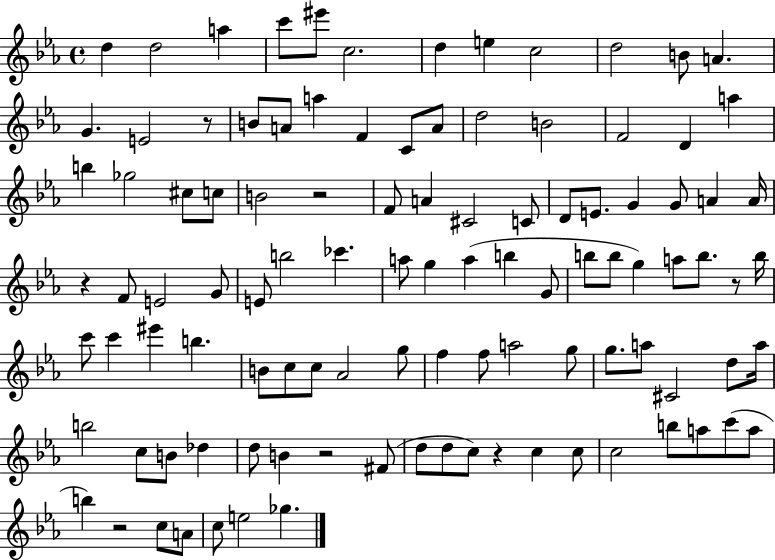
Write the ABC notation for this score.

X:1
T:
M:C
L:1/8
K:Eb
d2 d4 =a2 | c' ^e' c6 | d2 =e2 c4 | d4 =B =A3 |
G3 =E4 z | =B =A =a2 F2 C =A | d4 =B4 | F4 D2 =a2 |
=b2 _g4 ^c =c | =B4 z4 | F =A2 ^C4 =C | D =E3/2 G2 G =A2 =A/2 |
z2 F =E4 G | =E =b4 _c'3 | =a g2 (=a2 =b2 G | =b =b g2) =a =b3/2 z =b/2 |
c' c'2 ^e'2 =b3 | =B c c A4 g | f2 f =a4 g | g3/2 =a ^C4 d =a/2 |
=b4 c =B _d2 | d =B2 z4 (^F | d d c) z2 c2 c | c4 =b =a (c' =a |
=b2) z4 c =A | c =e4 _g3 |]